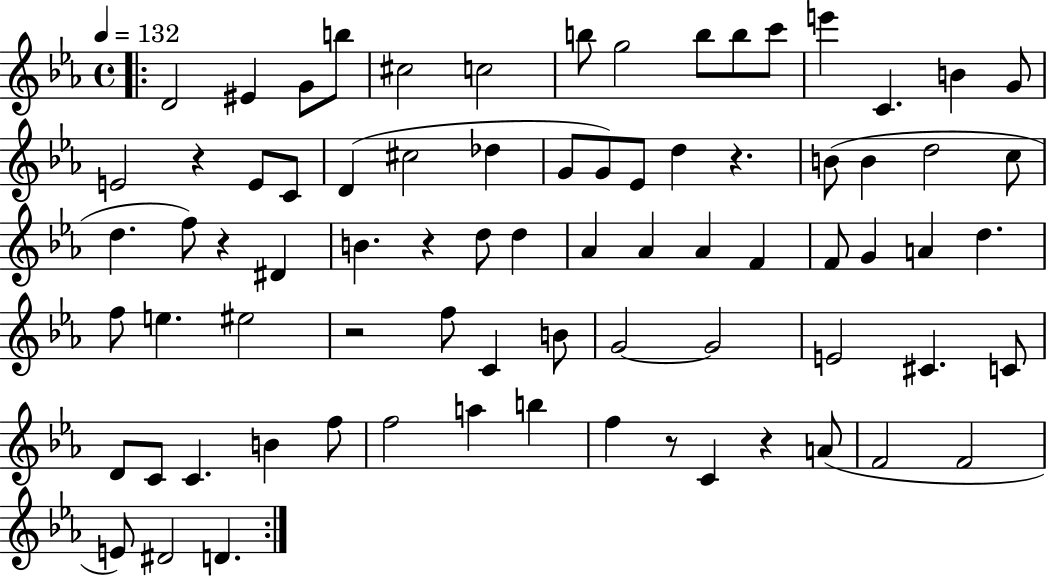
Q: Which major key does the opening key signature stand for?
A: Eb major